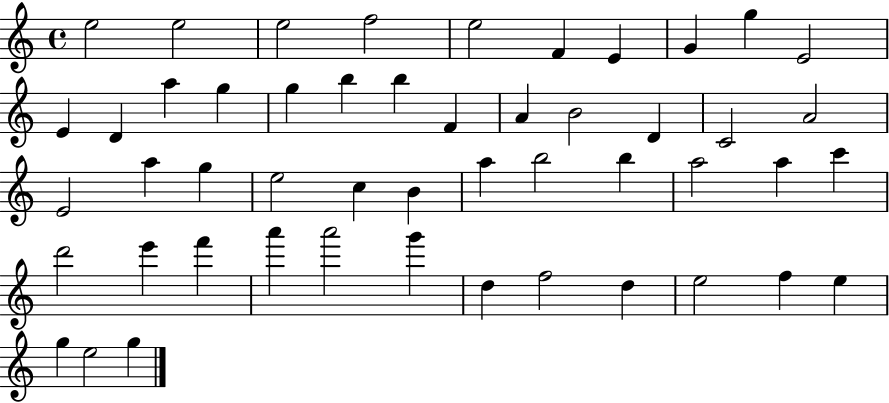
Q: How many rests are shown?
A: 0